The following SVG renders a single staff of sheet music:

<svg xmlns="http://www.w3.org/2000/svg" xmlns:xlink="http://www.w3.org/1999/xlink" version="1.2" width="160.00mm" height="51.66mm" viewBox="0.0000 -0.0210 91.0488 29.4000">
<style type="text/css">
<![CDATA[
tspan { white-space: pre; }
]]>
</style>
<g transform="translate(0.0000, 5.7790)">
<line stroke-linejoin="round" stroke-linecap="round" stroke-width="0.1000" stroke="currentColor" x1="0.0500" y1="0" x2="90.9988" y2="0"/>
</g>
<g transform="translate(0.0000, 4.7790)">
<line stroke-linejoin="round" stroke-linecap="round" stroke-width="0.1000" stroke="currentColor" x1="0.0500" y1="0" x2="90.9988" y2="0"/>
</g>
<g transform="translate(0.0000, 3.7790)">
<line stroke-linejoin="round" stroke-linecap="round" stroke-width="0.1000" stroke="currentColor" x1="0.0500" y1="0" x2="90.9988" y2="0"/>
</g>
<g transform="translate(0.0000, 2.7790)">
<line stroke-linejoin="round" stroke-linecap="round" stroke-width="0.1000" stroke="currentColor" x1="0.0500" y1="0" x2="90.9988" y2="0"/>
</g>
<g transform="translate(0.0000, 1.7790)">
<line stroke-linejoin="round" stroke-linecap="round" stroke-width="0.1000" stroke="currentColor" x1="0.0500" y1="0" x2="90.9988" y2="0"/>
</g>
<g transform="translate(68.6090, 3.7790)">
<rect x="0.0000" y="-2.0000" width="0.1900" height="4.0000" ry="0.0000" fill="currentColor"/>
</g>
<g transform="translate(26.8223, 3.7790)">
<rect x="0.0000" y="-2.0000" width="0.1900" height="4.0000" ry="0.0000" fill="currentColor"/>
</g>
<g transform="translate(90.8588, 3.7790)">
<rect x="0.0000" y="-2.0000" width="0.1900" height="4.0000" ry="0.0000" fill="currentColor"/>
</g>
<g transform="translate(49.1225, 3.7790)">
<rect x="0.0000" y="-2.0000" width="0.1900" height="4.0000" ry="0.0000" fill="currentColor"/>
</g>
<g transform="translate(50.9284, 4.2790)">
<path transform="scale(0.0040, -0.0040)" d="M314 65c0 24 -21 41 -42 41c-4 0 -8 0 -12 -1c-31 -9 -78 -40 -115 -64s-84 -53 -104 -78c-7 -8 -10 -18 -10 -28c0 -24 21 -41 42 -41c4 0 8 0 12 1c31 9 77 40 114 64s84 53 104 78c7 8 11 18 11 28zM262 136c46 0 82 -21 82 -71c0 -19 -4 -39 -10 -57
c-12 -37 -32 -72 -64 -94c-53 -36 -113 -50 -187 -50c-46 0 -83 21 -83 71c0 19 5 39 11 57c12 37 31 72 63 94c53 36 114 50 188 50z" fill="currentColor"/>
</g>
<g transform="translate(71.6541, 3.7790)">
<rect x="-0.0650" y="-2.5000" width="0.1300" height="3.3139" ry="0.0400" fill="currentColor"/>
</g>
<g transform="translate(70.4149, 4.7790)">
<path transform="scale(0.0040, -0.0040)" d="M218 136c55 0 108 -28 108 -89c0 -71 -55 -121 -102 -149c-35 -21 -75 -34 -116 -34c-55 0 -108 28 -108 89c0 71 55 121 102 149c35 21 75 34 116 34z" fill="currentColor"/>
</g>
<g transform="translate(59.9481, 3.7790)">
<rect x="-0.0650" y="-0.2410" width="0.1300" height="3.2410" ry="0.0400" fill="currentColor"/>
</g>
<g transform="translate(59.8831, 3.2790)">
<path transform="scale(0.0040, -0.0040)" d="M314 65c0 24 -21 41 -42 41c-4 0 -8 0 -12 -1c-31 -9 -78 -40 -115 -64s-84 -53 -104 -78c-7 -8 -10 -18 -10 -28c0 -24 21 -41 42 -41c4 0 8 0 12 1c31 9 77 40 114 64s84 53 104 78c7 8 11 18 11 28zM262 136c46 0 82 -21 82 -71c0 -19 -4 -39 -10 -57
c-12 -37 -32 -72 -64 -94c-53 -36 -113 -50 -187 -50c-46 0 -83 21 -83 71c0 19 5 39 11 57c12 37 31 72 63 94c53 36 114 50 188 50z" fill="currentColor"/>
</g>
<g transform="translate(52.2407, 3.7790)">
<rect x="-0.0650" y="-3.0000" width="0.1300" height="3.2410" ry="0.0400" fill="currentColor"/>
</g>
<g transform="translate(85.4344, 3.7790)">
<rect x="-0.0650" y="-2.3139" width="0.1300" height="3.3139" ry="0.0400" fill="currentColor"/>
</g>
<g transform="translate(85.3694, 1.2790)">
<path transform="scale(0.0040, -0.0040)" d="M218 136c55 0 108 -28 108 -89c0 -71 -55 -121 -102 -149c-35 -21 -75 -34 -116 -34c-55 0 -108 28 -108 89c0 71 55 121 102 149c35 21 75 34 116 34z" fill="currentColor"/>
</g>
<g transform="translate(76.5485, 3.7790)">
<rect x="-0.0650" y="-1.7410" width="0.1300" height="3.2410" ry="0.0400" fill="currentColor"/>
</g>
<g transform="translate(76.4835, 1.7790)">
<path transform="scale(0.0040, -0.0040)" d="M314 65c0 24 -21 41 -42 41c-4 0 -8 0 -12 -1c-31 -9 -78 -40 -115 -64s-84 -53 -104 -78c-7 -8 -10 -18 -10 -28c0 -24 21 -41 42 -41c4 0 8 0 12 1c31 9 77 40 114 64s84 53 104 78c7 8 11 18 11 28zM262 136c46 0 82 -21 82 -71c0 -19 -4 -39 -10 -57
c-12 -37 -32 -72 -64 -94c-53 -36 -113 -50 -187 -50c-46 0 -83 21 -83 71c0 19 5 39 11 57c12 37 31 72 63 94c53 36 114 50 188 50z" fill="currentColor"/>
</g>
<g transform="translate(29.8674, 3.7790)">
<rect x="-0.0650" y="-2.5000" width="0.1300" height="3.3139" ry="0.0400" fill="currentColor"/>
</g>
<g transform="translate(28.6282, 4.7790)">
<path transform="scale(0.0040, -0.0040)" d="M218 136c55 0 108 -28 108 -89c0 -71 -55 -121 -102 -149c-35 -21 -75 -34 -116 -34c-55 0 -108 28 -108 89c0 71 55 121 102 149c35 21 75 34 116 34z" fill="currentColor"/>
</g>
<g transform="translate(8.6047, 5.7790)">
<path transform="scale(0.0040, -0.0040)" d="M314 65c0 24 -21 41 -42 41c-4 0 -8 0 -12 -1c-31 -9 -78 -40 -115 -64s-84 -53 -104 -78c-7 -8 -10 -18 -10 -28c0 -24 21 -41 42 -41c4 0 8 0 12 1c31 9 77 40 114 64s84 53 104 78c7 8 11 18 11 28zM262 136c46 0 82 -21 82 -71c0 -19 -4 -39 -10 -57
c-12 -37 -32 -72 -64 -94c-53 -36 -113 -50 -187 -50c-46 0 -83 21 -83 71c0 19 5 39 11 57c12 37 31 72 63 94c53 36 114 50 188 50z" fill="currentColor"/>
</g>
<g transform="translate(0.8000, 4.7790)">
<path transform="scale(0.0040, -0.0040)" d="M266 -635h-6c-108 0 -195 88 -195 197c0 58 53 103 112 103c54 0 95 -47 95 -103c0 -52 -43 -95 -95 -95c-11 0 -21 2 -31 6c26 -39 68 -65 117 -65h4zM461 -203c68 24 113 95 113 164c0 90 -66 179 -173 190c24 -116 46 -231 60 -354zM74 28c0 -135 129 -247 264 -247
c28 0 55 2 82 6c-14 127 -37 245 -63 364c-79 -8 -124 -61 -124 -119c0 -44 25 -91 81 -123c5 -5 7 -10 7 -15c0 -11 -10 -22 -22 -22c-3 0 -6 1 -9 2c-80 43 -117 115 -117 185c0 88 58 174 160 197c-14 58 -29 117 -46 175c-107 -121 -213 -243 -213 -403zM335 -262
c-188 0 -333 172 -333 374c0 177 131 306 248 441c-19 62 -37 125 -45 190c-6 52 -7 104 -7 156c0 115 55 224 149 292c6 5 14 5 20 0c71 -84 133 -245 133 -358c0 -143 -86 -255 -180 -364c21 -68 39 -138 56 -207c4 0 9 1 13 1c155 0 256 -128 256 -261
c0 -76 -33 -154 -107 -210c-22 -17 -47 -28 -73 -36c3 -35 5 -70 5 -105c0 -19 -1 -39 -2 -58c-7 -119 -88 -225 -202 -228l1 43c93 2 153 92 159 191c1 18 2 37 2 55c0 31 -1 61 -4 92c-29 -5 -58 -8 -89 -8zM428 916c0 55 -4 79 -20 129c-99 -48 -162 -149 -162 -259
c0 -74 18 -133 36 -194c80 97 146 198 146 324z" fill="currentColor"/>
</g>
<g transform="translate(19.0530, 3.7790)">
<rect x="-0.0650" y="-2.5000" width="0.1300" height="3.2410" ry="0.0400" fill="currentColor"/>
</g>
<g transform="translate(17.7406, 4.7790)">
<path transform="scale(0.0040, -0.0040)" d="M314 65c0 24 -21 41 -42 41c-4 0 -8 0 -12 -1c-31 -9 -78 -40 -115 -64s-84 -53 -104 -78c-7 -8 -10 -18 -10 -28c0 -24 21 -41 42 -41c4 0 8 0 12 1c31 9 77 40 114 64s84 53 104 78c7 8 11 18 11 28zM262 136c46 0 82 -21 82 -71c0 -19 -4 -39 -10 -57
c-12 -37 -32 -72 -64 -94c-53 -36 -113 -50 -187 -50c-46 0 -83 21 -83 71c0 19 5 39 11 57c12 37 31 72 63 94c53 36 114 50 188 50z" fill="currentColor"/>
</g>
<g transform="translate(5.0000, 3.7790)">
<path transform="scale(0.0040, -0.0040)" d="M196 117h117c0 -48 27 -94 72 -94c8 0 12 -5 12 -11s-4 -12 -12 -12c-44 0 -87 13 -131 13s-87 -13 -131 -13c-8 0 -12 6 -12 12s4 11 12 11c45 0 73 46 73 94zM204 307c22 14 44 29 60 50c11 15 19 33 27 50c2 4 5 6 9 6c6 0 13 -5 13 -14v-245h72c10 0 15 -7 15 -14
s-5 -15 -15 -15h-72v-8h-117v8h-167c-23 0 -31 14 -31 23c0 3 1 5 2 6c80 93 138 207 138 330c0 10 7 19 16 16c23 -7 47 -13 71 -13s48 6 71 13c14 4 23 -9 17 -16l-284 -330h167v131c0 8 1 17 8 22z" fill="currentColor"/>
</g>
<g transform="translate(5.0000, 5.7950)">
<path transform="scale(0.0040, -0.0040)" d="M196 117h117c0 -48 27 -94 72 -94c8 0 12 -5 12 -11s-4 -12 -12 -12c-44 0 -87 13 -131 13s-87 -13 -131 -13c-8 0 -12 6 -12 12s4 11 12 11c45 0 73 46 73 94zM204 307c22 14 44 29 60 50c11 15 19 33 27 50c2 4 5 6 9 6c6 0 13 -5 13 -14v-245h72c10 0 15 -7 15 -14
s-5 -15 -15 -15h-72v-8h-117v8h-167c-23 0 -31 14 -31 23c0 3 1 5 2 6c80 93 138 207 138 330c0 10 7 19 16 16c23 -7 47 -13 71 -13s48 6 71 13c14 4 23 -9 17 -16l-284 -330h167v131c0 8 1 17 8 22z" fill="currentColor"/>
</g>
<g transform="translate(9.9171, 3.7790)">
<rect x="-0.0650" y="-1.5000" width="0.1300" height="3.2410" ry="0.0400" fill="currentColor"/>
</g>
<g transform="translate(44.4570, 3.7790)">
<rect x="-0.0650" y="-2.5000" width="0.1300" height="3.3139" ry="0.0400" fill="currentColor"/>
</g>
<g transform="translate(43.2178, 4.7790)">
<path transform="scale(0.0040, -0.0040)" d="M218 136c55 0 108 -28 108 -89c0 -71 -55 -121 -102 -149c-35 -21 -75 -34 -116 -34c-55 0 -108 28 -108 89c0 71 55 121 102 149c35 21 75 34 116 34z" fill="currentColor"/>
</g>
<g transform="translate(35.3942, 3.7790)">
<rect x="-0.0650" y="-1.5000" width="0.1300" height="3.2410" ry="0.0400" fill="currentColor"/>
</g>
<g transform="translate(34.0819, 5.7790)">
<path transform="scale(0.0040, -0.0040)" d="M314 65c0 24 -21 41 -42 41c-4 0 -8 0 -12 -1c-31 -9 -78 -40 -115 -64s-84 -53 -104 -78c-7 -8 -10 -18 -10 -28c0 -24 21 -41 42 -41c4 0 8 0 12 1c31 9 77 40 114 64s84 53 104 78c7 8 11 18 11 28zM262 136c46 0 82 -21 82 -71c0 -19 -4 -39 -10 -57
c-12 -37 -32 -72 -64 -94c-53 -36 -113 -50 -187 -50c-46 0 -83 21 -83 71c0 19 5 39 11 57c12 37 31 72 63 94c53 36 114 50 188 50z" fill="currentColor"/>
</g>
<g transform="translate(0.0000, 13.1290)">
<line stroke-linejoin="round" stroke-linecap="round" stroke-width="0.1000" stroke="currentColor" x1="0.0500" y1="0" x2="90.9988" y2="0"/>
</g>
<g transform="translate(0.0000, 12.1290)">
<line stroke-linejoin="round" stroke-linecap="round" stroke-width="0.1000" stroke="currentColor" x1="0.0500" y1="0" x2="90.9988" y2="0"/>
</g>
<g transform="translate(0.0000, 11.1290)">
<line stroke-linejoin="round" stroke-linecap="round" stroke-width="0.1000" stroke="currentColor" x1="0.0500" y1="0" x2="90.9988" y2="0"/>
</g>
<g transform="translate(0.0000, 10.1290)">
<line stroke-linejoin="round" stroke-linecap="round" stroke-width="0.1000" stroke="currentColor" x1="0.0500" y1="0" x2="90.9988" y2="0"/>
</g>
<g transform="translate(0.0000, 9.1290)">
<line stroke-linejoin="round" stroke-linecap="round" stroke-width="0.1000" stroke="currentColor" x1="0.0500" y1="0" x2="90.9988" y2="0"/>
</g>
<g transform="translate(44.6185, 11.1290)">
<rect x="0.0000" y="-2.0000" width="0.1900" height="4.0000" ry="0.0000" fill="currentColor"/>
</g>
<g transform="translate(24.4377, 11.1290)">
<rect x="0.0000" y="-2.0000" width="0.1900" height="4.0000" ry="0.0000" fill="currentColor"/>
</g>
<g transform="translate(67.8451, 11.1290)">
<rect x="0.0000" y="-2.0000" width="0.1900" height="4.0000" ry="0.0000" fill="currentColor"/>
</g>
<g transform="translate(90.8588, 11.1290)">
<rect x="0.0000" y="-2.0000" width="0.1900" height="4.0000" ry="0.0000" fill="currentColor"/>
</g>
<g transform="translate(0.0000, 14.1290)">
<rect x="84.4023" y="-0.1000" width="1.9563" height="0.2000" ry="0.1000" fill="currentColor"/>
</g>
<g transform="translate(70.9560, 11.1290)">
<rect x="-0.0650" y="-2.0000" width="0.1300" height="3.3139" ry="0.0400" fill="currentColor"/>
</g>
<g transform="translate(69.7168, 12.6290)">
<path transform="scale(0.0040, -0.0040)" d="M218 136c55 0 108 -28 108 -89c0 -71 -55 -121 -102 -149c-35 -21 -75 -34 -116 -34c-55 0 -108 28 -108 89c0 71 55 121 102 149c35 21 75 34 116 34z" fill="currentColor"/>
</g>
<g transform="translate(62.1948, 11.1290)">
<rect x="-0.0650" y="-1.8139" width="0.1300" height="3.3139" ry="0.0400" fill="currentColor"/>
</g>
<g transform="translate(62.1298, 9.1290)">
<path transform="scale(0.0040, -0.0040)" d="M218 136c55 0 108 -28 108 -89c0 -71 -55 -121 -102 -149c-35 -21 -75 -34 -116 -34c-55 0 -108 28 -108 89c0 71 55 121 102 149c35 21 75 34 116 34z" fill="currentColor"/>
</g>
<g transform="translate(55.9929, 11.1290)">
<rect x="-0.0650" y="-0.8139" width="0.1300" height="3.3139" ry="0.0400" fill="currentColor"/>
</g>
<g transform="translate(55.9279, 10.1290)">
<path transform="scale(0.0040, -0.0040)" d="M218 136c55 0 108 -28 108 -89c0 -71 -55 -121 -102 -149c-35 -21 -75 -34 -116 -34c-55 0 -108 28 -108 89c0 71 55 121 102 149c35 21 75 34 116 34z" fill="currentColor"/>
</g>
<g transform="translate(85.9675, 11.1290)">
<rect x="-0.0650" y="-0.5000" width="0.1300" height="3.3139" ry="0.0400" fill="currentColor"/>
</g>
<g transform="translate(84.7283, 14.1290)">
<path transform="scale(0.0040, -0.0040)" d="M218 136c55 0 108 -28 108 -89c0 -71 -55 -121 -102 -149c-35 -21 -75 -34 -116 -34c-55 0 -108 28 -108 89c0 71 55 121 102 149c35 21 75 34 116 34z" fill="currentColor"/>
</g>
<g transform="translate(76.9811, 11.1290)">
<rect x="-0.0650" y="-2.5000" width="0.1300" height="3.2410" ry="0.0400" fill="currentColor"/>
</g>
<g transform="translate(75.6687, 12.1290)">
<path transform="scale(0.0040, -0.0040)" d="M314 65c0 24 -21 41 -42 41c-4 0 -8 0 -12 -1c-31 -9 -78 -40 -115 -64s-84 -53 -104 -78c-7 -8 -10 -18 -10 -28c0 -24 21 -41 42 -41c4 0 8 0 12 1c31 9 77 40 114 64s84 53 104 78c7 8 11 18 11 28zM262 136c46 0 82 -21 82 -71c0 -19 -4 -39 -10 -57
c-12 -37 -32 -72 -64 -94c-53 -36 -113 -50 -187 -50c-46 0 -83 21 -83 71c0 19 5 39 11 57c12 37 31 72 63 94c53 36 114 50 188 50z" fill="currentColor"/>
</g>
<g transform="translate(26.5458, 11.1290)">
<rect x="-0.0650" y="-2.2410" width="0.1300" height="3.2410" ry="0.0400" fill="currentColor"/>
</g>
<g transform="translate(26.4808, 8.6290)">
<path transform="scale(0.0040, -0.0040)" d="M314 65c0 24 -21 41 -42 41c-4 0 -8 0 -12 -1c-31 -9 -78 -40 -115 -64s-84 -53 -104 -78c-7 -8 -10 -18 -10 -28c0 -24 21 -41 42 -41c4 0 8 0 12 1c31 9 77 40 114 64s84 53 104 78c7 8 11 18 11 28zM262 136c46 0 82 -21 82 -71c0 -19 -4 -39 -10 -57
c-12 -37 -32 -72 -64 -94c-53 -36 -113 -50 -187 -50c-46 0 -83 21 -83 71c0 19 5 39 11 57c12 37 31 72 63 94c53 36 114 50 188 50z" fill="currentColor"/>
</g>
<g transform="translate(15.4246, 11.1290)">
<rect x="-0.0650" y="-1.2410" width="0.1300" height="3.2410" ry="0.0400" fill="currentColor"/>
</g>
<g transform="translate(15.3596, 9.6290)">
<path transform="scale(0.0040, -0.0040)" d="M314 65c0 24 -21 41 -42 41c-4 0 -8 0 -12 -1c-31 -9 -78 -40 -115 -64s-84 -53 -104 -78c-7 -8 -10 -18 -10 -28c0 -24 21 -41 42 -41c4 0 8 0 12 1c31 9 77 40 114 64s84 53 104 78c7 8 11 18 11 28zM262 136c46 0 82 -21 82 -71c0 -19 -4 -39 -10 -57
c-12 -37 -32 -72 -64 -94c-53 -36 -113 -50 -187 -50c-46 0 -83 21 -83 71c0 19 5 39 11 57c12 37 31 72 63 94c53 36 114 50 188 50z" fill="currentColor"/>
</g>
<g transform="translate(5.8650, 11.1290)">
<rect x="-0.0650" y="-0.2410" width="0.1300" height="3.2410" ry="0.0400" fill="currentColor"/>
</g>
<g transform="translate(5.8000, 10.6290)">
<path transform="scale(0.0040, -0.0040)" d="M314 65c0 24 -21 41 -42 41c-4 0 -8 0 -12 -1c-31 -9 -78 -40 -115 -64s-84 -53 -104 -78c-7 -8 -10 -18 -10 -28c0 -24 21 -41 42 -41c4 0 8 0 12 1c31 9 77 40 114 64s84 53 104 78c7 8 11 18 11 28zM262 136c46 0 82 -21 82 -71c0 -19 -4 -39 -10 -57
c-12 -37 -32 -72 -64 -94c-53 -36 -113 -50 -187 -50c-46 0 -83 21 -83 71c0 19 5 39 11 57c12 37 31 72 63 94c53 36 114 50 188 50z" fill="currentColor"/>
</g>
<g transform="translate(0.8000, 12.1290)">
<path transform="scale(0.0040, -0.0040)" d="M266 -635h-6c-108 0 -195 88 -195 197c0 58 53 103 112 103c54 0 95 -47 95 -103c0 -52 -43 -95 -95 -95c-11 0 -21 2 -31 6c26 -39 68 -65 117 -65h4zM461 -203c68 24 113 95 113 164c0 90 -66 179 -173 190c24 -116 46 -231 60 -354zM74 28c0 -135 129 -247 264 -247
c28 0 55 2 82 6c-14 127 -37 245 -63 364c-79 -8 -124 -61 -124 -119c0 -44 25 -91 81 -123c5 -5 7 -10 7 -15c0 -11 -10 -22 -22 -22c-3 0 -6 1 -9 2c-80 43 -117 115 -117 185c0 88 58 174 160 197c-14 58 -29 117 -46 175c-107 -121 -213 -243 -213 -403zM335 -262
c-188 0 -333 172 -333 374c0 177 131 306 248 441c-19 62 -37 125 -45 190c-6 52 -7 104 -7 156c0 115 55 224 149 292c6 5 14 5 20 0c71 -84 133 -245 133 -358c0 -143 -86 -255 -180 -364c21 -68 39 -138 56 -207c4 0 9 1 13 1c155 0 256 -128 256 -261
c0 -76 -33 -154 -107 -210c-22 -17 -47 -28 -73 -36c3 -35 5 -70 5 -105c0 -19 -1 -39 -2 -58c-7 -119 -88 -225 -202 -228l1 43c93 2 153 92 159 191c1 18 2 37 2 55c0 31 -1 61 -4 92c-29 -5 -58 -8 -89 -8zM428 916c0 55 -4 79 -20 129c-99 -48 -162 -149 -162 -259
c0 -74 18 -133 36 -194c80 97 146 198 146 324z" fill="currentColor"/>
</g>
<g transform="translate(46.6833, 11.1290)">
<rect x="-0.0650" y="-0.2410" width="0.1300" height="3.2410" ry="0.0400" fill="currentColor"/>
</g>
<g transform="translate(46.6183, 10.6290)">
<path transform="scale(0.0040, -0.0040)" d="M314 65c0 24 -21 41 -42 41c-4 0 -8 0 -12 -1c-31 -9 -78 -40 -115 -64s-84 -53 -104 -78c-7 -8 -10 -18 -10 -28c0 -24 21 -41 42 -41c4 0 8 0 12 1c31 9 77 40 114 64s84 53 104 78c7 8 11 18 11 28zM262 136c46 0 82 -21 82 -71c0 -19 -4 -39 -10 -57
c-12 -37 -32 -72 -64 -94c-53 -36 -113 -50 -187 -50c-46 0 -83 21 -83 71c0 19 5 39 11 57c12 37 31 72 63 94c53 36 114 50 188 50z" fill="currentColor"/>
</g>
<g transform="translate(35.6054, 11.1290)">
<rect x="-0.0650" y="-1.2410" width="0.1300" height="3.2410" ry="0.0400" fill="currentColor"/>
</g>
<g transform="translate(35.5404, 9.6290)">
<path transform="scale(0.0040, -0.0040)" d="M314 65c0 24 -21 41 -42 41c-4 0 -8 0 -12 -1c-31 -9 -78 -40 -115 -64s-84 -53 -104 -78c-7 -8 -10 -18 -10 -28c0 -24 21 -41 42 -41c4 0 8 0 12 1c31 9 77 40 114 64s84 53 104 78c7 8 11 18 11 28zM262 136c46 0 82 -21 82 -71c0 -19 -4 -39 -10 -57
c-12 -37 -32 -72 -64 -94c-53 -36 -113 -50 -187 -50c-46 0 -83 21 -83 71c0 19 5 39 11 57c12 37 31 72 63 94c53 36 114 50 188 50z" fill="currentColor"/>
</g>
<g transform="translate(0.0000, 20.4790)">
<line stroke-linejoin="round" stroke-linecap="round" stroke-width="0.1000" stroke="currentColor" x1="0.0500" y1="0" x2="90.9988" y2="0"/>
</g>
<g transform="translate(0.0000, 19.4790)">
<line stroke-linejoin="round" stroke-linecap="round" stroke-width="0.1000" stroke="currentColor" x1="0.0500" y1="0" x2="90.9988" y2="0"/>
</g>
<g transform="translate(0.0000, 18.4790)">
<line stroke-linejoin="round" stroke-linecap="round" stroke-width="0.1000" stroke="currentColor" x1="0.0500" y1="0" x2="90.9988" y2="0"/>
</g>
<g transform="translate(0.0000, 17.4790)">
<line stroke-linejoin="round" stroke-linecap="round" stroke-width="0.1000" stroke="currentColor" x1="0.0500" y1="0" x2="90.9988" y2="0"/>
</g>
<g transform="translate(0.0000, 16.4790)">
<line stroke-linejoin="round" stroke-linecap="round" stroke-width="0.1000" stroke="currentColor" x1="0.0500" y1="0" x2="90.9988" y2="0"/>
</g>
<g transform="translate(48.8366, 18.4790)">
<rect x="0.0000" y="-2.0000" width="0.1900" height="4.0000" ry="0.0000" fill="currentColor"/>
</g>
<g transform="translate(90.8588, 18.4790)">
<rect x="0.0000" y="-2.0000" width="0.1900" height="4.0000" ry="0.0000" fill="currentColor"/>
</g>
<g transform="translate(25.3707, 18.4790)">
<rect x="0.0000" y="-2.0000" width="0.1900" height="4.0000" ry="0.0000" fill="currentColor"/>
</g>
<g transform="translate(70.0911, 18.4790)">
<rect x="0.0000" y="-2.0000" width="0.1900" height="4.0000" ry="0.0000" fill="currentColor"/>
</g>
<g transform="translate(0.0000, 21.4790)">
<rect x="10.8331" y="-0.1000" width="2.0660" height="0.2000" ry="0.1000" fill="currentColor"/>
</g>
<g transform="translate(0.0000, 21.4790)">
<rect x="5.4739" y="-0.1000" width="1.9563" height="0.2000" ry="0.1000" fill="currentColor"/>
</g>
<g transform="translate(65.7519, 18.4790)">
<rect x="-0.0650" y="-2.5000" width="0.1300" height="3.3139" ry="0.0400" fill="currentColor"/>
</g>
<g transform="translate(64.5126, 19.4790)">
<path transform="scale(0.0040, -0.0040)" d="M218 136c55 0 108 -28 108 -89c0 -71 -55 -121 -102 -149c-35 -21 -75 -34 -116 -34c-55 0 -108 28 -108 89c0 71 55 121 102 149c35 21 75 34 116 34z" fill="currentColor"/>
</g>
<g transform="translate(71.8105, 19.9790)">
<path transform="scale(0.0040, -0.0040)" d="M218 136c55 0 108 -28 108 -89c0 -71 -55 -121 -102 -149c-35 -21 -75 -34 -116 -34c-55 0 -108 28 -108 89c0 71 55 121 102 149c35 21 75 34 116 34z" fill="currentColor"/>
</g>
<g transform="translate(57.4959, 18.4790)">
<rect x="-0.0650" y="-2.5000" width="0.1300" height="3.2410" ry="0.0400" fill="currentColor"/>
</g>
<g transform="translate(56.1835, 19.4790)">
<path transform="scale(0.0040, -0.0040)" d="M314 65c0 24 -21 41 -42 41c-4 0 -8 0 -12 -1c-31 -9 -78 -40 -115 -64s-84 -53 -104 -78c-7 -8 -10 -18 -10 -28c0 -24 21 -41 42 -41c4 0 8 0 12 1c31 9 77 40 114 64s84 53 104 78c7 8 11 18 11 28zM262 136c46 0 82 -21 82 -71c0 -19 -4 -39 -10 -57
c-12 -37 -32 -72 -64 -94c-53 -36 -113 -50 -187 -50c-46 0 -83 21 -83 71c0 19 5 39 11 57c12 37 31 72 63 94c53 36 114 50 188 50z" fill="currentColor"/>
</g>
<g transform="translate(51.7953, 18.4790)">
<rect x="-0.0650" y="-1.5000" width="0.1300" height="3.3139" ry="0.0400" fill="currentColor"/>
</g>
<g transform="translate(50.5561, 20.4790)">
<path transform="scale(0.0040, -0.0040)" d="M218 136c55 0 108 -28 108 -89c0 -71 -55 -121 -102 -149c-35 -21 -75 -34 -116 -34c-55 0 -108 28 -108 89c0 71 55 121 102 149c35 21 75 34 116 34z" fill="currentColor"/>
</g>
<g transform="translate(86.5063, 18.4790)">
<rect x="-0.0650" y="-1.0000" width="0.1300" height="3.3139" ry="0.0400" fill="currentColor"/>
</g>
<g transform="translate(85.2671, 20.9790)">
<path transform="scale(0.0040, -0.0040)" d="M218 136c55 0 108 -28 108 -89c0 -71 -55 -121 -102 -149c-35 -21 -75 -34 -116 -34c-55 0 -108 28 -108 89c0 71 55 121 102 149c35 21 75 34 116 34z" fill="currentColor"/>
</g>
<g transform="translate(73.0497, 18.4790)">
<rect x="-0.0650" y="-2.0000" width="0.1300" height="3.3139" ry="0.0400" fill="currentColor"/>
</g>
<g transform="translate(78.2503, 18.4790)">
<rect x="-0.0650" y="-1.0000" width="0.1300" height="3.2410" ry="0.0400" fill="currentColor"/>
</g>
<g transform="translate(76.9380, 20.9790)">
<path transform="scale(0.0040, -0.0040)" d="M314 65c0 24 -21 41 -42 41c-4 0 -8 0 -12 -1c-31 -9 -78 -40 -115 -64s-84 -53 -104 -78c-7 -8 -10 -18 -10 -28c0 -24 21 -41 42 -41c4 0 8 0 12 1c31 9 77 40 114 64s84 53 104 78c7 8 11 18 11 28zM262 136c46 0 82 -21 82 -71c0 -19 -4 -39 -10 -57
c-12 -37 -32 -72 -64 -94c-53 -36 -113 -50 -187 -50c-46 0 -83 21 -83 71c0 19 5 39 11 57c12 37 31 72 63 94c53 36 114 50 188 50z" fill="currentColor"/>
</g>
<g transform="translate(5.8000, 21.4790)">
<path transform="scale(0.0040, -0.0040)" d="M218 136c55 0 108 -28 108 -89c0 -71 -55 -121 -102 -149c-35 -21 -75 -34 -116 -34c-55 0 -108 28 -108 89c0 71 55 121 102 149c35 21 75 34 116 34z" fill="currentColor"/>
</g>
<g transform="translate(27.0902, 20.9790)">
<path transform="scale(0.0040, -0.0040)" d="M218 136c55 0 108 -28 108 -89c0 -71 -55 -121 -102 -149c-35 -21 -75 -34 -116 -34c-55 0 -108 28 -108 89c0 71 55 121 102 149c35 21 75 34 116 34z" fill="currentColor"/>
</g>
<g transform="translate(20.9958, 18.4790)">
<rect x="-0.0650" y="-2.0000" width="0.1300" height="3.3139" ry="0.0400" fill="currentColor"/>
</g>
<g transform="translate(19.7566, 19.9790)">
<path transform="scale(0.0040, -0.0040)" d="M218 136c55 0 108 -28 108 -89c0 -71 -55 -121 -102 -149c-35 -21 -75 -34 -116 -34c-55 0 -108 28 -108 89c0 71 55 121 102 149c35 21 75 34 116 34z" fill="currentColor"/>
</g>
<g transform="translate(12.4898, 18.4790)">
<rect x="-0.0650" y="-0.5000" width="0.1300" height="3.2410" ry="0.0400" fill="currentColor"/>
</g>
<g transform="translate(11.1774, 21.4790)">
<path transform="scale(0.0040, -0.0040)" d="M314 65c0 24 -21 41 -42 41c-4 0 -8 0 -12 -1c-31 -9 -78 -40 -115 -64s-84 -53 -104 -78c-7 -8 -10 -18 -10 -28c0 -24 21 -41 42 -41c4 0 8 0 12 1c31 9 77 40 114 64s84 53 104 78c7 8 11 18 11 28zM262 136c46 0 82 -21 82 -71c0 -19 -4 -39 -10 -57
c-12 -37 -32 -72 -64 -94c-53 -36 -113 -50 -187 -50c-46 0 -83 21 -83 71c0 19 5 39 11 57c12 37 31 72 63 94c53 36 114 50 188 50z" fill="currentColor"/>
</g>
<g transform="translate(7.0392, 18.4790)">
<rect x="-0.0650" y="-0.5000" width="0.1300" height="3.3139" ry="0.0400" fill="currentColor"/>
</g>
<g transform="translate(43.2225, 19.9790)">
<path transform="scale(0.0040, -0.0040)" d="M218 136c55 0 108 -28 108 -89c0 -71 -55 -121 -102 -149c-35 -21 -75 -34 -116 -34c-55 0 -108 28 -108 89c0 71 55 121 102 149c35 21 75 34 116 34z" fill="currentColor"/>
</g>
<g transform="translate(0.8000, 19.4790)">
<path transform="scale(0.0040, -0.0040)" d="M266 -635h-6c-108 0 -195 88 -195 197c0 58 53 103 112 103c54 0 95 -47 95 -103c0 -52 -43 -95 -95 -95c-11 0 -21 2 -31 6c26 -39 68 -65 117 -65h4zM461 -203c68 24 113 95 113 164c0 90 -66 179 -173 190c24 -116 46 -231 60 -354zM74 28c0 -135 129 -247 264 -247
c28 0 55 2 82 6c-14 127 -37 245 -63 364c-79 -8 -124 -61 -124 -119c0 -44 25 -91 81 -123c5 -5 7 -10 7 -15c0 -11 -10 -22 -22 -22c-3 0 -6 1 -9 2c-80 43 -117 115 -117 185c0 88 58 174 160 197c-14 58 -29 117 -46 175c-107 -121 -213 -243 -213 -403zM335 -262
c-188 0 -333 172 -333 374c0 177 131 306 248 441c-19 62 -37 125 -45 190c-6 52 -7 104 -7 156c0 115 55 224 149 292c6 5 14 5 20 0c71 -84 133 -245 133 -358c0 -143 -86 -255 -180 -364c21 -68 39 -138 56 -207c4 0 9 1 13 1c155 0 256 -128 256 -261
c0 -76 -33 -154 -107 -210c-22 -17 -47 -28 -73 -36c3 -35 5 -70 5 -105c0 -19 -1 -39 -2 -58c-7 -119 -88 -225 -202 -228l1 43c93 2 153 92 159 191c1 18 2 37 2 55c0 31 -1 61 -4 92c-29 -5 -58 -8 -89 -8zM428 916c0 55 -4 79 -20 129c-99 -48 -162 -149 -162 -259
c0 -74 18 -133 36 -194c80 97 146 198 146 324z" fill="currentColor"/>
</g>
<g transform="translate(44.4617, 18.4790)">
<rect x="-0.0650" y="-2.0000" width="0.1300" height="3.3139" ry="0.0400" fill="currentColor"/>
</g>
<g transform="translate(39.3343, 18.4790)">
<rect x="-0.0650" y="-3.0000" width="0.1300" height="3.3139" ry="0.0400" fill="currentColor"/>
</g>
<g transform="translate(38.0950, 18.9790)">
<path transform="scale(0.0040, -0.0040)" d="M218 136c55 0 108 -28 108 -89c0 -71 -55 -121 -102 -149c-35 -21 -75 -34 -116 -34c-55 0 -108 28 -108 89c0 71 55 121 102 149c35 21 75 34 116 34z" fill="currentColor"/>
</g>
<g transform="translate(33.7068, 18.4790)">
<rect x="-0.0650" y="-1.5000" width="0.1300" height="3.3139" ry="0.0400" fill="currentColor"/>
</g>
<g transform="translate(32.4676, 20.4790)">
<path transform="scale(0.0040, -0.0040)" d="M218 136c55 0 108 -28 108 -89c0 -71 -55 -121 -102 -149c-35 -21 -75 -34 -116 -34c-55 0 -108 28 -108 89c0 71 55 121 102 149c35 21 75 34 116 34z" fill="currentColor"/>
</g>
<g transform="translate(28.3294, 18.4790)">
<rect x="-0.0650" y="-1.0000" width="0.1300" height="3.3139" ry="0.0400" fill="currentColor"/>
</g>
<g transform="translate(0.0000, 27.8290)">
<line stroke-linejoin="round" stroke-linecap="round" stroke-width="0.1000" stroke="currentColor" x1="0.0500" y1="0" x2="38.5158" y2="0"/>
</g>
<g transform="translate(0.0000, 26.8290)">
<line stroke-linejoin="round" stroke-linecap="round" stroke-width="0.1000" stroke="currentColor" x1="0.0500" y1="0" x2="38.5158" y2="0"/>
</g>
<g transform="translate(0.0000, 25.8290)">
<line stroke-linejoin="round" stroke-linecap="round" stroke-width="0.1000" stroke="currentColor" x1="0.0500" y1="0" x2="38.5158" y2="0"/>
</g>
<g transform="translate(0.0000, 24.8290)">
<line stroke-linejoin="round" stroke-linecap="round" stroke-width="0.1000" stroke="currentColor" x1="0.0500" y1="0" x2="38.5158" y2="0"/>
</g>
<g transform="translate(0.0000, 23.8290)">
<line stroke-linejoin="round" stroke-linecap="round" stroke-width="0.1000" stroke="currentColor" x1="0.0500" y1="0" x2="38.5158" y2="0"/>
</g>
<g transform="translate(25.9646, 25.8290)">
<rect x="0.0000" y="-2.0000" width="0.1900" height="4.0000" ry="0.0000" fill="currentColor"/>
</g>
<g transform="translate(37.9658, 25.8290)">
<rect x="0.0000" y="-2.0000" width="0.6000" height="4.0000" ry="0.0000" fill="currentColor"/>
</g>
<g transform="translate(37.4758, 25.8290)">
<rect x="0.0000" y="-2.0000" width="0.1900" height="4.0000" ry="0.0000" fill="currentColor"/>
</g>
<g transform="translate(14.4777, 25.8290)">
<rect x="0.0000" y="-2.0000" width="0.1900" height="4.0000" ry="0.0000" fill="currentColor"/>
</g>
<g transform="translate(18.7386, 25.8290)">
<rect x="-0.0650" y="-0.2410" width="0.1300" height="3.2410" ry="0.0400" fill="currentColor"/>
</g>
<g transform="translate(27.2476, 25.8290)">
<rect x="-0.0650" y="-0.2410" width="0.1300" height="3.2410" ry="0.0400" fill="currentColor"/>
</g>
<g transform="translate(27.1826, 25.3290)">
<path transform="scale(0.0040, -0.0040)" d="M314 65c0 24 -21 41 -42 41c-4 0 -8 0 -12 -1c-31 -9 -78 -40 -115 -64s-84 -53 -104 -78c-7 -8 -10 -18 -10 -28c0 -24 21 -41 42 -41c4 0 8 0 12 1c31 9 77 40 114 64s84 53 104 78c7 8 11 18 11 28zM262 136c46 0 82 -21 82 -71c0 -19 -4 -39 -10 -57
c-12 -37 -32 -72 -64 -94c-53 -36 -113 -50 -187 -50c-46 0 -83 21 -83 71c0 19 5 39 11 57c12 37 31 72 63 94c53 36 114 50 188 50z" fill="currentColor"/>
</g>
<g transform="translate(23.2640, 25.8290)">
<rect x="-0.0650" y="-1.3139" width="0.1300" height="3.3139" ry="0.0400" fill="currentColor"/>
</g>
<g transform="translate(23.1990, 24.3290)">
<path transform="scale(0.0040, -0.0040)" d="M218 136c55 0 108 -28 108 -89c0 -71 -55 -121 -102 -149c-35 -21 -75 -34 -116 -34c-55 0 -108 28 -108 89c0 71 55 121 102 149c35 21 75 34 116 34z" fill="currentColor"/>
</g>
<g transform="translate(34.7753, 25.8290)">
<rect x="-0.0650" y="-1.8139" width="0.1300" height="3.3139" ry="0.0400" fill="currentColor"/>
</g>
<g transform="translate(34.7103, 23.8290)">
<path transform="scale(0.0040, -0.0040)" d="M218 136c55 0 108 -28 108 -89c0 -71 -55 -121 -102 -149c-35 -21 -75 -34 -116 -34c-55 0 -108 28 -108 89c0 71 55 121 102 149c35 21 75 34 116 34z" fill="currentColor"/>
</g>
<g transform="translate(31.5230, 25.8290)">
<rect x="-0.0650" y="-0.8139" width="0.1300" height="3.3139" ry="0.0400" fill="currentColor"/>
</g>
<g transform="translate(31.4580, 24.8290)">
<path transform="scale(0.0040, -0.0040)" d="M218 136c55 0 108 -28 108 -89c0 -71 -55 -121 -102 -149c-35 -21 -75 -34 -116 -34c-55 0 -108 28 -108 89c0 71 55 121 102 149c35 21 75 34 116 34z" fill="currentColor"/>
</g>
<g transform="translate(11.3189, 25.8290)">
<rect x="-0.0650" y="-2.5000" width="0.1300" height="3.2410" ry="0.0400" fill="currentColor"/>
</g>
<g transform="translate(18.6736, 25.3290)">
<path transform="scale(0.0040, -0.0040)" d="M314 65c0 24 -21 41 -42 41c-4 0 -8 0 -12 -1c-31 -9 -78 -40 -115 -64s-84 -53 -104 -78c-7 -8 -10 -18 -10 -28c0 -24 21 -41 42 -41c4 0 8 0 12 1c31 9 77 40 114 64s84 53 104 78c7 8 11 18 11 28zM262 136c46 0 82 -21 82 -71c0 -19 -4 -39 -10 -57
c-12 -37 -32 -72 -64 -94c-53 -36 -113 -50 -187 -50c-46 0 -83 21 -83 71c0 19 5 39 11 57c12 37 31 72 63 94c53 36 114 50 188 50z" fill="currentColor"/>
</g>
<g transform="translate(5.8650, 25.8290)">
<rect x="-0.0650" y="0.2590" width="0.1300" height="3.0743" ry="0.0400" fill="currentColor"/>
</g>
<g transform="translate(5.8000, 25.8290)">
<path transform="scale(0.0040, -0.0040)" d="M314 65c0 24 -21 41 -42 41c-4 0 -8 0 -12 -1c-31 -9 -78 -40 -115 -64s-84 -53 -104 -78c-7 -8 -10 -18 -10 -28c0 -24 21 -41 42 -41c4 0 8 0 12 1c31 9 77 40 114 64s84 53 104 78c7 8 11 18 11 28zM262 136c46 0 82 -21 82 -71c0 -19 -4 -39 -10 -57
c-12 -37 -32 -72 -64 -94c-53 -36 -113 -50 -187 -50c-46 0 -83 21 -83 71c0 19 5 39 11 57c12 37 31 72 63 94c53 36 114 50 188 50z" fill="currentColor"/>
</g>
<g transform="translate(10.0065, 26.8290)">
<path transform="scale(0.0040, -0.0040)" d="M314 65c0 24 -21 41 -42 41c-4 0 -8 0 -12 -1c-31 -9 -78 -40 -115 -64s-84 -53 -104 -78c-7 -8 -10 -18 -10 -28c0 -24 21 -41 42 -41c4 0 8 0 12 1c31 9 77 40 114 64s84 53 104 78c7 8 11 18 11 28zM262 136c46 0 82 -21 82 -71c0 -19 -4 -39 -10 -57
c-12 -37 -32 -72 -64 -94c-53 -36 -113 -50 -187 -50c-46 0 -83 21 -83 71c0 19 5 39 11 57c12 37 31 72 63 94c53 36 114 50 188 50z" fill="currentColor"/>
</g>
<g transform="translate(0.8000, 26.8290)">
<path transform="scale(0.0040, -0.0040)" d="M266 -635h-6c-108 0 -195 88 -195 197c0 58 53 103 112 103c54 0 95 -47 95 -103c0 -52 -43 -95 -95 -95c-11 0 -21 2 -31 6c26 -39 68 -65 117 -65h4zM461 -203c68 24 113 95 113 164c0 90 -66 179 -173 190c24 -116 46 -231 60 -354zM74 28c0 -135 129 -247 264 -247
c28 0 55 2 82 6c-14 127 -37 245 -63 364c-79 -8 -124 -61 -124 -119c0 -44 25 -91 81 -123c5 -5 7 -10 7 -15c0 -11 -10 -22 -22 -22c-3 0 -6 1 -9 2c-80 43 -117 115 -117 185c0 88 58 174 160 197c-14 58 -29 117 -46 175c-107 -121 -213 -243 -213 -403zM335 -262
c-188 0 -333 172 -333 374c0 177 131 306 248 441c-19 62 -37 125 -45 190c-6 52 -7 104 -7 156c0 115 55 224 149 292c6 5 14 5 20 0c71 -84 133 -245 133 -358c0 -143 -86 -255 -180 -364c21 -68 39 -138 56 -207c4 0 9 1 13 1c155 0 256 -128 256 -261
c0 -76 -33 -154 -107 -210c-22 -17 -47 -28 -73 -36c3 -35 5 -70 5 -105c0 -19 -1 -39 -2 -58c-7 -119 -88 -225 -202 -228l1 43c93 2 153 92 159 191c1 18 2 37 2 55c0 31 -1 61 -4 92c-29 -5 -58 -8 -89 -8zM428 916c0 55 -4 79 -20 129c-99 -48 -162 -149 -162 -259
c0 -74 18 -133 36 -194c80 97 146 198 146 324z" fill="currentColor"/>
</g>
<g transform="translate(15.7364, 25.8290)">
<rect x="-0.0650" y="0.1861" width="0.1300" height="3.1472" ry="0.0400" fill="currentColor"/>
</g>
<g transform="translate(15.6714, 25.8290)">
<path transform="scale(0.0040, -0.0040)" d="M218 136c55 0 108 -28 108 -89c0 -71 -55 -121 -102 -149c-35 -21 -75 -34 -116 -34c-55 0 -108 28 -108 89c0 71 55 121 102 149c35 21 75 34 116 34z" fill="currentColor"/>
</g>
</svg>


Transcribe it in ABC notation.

X:1
T:
M:4/4
L:1/8
K:C
E4 G4 | G2 E4 G2 | A4 c4 | G2 f4 g2 |
c4 e4 | g4 e4 | c4 d2 f2 | F2 G4 C2 |
C2 C4 F2 | D2 E2 A2 F2 | E2 G4 G2 | F2 D4 D2 |
B4 G4 | B2 c4 e2 | c4 d2 f2 |]